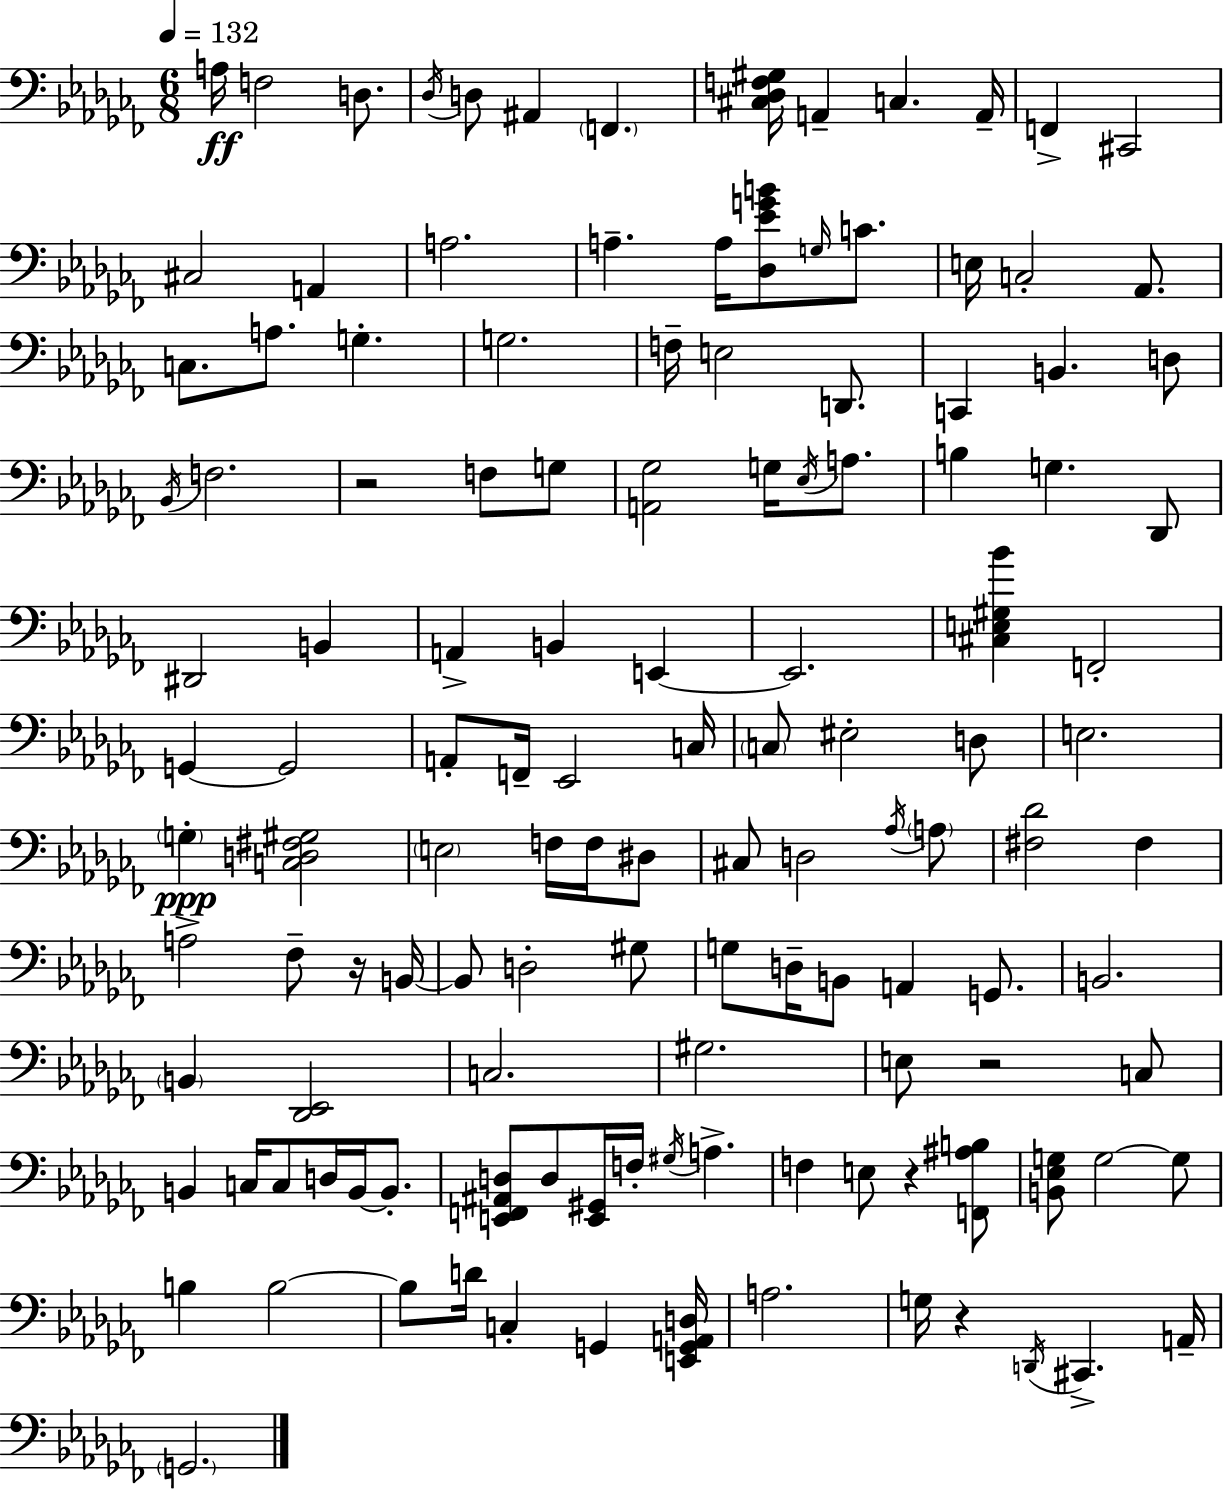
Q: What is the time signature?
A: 6/8